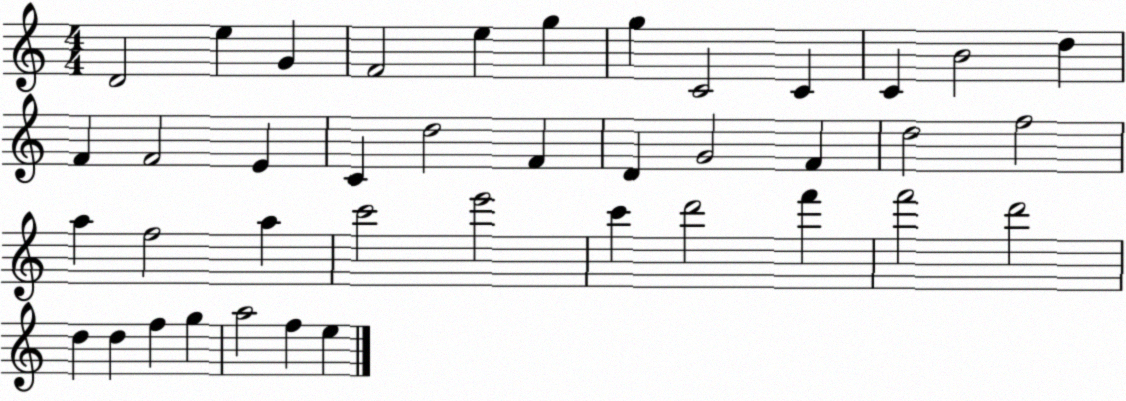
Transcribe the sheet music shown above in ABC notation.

X:1
T:
M:4/4
L:1/8
K:C
D4 e2 G2 | F4 e2 g2 | g2 C4 C2 | C2 B4 d2 |
F2 F4 E2 | C2 d4 F2 | D2 G4 F2 | d4 f4 |
a2 f4 a2 | c'4 e'4 | c'2 d'4 f'2 | f'4 d'4 |
d2 d2 f2 g2 | a4 f2 e2 |]